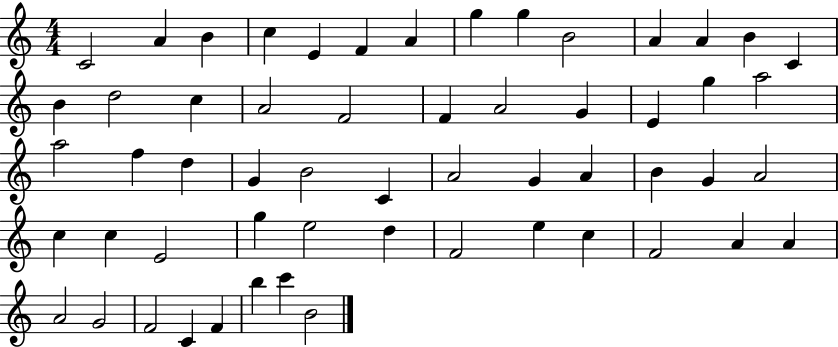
{
  \clef treble
  \numericTimeSignature
  \time 4/4
  \key c \major
  c'2 a'4 b'4 | c''4 e'4 f'4 a'4 | g''4 g''4 b'2 | a'4 a'4 b'4 c'4 | \break b'4 d''2 c''4 | a'2 f'2 | f'4 a'2 g'4 | e'4 g''4 a''2 | \break a''2 f''4 d''4 | g'4 b'2 c'4 | a'2 g'4 a'4 | b'4 g'4 a'2 | \break c''4 c''4 e'2 | g''4 e''2 d''4 | f'2 e''4 c''4 | f'2 a'4 a'4 | \break a'2 g'2 | f'2 c'4 f'4 | b''4 c'''4 b'2 | \bar "|."
}